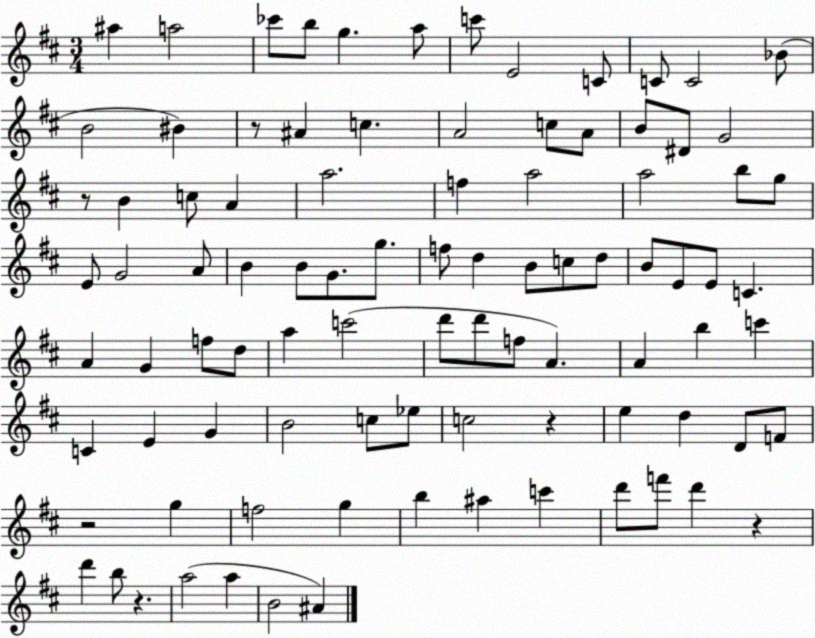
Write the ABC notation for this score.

X:1
T:
M:3/4
L:1/8
K:D
^a2 =a4 | _c' b g3 a | =c' E4 =C | =C =C4 (_B |
B4 ^B2) | z ^A2 =c3 | A4 =c A | B ^D G4 |
z B2 =c A2 | a6 | =f2 a4 | a4 b g |
E G4 A | B2 B G3/2 g3/2 | =f d2 B =c d | B E E =C3 |
A2 G2 =f d | a2 (=c'4 | d' d' =f A3) | A2 b2 =c'2 |
=C2 E2 G2 | B4 =c _e | =c4 z2 | e2 d2 D =F |
z4 g2 | =f4 g2 | b2 ^a2 =c'2 | d' =f' d'2 z2 |
d'2 b z3 | (a4 a2 | B4 ^A2) |]